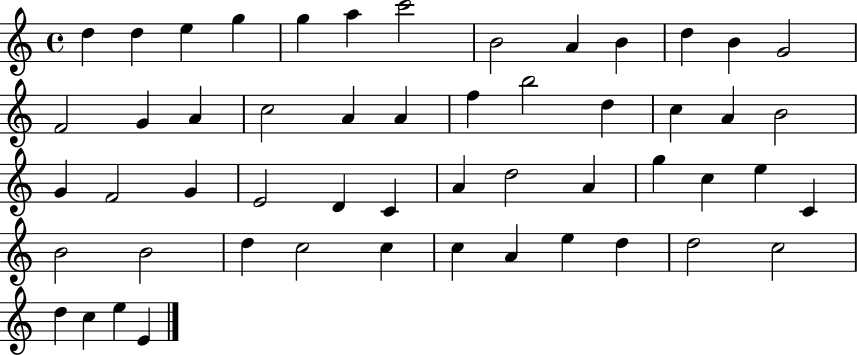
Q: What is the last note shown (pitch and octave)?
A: E4